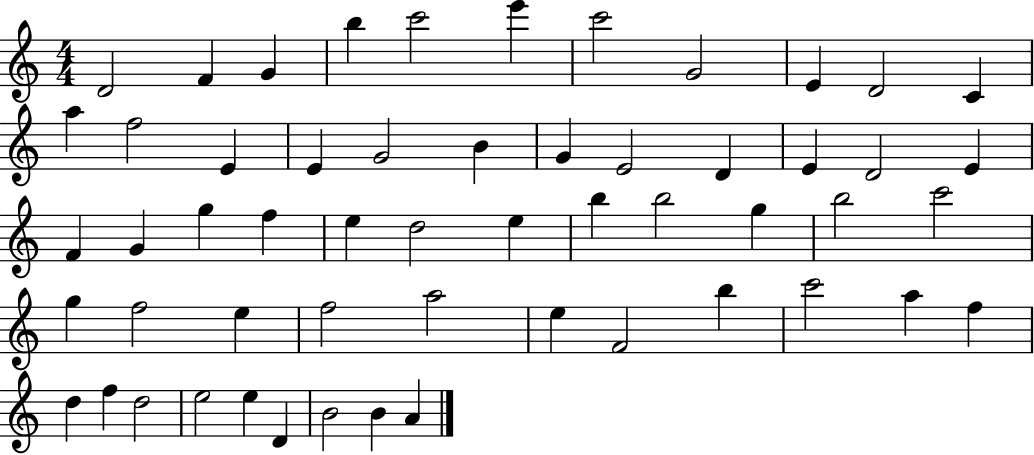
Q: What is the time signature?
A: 4/4